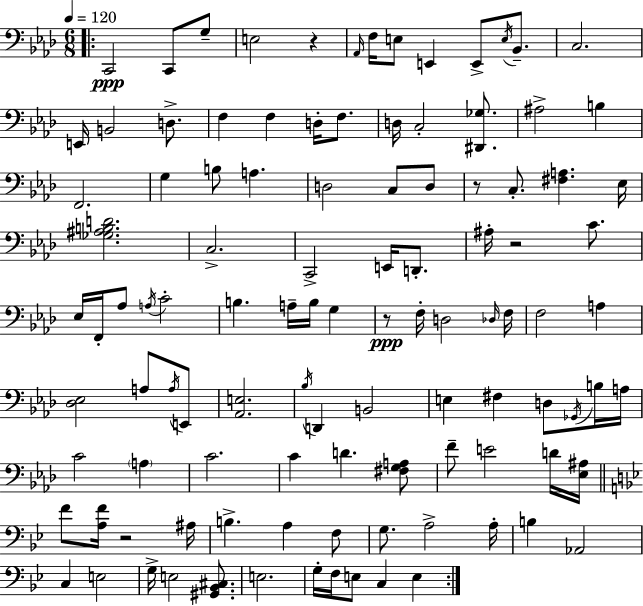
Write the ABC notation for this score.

X:1
T:
M:6/8
L:1/8
Q:1/4=120
K:Ab clef=bass
|: !ppp!C,,4 C,, !tenuto!G, | =E,4 z2 | {A,,/2} F,/2 =E, =E,,2 !accent!=E,, {/=E,/2} !tenuto!B,,3/2 | C,6 |
=E,,/2 =B,,4 !accent!=D,3/2 | F,2 F,2 .=D,/2 F,3/2 | =D,/2 .C,4 [^D,,_G,]3/2 | !accent!^A,4 =B,2 |
F,,6 | G,2 =B, =A,3 | =D,4 C, =D, | z .C,3/2 [^F,=A,]3 E,/2 |
[_G,^A,=B,=D]6 | !accent!C,6 | !accent!C,,4 =E,,/2 .=D,,3/2 | .^A,/2 z4 C3/2 |
E,/2 .F,,/2 A, {/=A,/2} .C4 | =B,3 !tenuto!=A,/2 =B,/2 G,2 | !ppp!z .F,/2 =D,4 {_D,/2} F,/2 | F,4 =A,2 |
[D,E,]4 =A, {/=A,/2} =E,, | [A,,=E,]6 | {/B,/2} =D,,2 =B,,4 | =E,2 ^F,2 =D, {/_G,,/2} =B,/2 =A,/2 |
C4 =A,2 | C6 | C2 =D3 [^F,G,=A,] | !tenuto!F =E4 =D/2 [_E,^A,]/2 ||
K:Bb clef=bass
F [A,F]/2 z4 ^A,/2 | !accent!=B,3 A,2 F, | G,3/2 !accent!A,4 .A,/2 | =B,2 _A,,4 |
C,2 =E,4 | !accent!G,/2 =E,4 [^G,,B,,^C,]3/2 | =E,6 | .G,/2 F,/2 =E, C,2 =E,2 :|